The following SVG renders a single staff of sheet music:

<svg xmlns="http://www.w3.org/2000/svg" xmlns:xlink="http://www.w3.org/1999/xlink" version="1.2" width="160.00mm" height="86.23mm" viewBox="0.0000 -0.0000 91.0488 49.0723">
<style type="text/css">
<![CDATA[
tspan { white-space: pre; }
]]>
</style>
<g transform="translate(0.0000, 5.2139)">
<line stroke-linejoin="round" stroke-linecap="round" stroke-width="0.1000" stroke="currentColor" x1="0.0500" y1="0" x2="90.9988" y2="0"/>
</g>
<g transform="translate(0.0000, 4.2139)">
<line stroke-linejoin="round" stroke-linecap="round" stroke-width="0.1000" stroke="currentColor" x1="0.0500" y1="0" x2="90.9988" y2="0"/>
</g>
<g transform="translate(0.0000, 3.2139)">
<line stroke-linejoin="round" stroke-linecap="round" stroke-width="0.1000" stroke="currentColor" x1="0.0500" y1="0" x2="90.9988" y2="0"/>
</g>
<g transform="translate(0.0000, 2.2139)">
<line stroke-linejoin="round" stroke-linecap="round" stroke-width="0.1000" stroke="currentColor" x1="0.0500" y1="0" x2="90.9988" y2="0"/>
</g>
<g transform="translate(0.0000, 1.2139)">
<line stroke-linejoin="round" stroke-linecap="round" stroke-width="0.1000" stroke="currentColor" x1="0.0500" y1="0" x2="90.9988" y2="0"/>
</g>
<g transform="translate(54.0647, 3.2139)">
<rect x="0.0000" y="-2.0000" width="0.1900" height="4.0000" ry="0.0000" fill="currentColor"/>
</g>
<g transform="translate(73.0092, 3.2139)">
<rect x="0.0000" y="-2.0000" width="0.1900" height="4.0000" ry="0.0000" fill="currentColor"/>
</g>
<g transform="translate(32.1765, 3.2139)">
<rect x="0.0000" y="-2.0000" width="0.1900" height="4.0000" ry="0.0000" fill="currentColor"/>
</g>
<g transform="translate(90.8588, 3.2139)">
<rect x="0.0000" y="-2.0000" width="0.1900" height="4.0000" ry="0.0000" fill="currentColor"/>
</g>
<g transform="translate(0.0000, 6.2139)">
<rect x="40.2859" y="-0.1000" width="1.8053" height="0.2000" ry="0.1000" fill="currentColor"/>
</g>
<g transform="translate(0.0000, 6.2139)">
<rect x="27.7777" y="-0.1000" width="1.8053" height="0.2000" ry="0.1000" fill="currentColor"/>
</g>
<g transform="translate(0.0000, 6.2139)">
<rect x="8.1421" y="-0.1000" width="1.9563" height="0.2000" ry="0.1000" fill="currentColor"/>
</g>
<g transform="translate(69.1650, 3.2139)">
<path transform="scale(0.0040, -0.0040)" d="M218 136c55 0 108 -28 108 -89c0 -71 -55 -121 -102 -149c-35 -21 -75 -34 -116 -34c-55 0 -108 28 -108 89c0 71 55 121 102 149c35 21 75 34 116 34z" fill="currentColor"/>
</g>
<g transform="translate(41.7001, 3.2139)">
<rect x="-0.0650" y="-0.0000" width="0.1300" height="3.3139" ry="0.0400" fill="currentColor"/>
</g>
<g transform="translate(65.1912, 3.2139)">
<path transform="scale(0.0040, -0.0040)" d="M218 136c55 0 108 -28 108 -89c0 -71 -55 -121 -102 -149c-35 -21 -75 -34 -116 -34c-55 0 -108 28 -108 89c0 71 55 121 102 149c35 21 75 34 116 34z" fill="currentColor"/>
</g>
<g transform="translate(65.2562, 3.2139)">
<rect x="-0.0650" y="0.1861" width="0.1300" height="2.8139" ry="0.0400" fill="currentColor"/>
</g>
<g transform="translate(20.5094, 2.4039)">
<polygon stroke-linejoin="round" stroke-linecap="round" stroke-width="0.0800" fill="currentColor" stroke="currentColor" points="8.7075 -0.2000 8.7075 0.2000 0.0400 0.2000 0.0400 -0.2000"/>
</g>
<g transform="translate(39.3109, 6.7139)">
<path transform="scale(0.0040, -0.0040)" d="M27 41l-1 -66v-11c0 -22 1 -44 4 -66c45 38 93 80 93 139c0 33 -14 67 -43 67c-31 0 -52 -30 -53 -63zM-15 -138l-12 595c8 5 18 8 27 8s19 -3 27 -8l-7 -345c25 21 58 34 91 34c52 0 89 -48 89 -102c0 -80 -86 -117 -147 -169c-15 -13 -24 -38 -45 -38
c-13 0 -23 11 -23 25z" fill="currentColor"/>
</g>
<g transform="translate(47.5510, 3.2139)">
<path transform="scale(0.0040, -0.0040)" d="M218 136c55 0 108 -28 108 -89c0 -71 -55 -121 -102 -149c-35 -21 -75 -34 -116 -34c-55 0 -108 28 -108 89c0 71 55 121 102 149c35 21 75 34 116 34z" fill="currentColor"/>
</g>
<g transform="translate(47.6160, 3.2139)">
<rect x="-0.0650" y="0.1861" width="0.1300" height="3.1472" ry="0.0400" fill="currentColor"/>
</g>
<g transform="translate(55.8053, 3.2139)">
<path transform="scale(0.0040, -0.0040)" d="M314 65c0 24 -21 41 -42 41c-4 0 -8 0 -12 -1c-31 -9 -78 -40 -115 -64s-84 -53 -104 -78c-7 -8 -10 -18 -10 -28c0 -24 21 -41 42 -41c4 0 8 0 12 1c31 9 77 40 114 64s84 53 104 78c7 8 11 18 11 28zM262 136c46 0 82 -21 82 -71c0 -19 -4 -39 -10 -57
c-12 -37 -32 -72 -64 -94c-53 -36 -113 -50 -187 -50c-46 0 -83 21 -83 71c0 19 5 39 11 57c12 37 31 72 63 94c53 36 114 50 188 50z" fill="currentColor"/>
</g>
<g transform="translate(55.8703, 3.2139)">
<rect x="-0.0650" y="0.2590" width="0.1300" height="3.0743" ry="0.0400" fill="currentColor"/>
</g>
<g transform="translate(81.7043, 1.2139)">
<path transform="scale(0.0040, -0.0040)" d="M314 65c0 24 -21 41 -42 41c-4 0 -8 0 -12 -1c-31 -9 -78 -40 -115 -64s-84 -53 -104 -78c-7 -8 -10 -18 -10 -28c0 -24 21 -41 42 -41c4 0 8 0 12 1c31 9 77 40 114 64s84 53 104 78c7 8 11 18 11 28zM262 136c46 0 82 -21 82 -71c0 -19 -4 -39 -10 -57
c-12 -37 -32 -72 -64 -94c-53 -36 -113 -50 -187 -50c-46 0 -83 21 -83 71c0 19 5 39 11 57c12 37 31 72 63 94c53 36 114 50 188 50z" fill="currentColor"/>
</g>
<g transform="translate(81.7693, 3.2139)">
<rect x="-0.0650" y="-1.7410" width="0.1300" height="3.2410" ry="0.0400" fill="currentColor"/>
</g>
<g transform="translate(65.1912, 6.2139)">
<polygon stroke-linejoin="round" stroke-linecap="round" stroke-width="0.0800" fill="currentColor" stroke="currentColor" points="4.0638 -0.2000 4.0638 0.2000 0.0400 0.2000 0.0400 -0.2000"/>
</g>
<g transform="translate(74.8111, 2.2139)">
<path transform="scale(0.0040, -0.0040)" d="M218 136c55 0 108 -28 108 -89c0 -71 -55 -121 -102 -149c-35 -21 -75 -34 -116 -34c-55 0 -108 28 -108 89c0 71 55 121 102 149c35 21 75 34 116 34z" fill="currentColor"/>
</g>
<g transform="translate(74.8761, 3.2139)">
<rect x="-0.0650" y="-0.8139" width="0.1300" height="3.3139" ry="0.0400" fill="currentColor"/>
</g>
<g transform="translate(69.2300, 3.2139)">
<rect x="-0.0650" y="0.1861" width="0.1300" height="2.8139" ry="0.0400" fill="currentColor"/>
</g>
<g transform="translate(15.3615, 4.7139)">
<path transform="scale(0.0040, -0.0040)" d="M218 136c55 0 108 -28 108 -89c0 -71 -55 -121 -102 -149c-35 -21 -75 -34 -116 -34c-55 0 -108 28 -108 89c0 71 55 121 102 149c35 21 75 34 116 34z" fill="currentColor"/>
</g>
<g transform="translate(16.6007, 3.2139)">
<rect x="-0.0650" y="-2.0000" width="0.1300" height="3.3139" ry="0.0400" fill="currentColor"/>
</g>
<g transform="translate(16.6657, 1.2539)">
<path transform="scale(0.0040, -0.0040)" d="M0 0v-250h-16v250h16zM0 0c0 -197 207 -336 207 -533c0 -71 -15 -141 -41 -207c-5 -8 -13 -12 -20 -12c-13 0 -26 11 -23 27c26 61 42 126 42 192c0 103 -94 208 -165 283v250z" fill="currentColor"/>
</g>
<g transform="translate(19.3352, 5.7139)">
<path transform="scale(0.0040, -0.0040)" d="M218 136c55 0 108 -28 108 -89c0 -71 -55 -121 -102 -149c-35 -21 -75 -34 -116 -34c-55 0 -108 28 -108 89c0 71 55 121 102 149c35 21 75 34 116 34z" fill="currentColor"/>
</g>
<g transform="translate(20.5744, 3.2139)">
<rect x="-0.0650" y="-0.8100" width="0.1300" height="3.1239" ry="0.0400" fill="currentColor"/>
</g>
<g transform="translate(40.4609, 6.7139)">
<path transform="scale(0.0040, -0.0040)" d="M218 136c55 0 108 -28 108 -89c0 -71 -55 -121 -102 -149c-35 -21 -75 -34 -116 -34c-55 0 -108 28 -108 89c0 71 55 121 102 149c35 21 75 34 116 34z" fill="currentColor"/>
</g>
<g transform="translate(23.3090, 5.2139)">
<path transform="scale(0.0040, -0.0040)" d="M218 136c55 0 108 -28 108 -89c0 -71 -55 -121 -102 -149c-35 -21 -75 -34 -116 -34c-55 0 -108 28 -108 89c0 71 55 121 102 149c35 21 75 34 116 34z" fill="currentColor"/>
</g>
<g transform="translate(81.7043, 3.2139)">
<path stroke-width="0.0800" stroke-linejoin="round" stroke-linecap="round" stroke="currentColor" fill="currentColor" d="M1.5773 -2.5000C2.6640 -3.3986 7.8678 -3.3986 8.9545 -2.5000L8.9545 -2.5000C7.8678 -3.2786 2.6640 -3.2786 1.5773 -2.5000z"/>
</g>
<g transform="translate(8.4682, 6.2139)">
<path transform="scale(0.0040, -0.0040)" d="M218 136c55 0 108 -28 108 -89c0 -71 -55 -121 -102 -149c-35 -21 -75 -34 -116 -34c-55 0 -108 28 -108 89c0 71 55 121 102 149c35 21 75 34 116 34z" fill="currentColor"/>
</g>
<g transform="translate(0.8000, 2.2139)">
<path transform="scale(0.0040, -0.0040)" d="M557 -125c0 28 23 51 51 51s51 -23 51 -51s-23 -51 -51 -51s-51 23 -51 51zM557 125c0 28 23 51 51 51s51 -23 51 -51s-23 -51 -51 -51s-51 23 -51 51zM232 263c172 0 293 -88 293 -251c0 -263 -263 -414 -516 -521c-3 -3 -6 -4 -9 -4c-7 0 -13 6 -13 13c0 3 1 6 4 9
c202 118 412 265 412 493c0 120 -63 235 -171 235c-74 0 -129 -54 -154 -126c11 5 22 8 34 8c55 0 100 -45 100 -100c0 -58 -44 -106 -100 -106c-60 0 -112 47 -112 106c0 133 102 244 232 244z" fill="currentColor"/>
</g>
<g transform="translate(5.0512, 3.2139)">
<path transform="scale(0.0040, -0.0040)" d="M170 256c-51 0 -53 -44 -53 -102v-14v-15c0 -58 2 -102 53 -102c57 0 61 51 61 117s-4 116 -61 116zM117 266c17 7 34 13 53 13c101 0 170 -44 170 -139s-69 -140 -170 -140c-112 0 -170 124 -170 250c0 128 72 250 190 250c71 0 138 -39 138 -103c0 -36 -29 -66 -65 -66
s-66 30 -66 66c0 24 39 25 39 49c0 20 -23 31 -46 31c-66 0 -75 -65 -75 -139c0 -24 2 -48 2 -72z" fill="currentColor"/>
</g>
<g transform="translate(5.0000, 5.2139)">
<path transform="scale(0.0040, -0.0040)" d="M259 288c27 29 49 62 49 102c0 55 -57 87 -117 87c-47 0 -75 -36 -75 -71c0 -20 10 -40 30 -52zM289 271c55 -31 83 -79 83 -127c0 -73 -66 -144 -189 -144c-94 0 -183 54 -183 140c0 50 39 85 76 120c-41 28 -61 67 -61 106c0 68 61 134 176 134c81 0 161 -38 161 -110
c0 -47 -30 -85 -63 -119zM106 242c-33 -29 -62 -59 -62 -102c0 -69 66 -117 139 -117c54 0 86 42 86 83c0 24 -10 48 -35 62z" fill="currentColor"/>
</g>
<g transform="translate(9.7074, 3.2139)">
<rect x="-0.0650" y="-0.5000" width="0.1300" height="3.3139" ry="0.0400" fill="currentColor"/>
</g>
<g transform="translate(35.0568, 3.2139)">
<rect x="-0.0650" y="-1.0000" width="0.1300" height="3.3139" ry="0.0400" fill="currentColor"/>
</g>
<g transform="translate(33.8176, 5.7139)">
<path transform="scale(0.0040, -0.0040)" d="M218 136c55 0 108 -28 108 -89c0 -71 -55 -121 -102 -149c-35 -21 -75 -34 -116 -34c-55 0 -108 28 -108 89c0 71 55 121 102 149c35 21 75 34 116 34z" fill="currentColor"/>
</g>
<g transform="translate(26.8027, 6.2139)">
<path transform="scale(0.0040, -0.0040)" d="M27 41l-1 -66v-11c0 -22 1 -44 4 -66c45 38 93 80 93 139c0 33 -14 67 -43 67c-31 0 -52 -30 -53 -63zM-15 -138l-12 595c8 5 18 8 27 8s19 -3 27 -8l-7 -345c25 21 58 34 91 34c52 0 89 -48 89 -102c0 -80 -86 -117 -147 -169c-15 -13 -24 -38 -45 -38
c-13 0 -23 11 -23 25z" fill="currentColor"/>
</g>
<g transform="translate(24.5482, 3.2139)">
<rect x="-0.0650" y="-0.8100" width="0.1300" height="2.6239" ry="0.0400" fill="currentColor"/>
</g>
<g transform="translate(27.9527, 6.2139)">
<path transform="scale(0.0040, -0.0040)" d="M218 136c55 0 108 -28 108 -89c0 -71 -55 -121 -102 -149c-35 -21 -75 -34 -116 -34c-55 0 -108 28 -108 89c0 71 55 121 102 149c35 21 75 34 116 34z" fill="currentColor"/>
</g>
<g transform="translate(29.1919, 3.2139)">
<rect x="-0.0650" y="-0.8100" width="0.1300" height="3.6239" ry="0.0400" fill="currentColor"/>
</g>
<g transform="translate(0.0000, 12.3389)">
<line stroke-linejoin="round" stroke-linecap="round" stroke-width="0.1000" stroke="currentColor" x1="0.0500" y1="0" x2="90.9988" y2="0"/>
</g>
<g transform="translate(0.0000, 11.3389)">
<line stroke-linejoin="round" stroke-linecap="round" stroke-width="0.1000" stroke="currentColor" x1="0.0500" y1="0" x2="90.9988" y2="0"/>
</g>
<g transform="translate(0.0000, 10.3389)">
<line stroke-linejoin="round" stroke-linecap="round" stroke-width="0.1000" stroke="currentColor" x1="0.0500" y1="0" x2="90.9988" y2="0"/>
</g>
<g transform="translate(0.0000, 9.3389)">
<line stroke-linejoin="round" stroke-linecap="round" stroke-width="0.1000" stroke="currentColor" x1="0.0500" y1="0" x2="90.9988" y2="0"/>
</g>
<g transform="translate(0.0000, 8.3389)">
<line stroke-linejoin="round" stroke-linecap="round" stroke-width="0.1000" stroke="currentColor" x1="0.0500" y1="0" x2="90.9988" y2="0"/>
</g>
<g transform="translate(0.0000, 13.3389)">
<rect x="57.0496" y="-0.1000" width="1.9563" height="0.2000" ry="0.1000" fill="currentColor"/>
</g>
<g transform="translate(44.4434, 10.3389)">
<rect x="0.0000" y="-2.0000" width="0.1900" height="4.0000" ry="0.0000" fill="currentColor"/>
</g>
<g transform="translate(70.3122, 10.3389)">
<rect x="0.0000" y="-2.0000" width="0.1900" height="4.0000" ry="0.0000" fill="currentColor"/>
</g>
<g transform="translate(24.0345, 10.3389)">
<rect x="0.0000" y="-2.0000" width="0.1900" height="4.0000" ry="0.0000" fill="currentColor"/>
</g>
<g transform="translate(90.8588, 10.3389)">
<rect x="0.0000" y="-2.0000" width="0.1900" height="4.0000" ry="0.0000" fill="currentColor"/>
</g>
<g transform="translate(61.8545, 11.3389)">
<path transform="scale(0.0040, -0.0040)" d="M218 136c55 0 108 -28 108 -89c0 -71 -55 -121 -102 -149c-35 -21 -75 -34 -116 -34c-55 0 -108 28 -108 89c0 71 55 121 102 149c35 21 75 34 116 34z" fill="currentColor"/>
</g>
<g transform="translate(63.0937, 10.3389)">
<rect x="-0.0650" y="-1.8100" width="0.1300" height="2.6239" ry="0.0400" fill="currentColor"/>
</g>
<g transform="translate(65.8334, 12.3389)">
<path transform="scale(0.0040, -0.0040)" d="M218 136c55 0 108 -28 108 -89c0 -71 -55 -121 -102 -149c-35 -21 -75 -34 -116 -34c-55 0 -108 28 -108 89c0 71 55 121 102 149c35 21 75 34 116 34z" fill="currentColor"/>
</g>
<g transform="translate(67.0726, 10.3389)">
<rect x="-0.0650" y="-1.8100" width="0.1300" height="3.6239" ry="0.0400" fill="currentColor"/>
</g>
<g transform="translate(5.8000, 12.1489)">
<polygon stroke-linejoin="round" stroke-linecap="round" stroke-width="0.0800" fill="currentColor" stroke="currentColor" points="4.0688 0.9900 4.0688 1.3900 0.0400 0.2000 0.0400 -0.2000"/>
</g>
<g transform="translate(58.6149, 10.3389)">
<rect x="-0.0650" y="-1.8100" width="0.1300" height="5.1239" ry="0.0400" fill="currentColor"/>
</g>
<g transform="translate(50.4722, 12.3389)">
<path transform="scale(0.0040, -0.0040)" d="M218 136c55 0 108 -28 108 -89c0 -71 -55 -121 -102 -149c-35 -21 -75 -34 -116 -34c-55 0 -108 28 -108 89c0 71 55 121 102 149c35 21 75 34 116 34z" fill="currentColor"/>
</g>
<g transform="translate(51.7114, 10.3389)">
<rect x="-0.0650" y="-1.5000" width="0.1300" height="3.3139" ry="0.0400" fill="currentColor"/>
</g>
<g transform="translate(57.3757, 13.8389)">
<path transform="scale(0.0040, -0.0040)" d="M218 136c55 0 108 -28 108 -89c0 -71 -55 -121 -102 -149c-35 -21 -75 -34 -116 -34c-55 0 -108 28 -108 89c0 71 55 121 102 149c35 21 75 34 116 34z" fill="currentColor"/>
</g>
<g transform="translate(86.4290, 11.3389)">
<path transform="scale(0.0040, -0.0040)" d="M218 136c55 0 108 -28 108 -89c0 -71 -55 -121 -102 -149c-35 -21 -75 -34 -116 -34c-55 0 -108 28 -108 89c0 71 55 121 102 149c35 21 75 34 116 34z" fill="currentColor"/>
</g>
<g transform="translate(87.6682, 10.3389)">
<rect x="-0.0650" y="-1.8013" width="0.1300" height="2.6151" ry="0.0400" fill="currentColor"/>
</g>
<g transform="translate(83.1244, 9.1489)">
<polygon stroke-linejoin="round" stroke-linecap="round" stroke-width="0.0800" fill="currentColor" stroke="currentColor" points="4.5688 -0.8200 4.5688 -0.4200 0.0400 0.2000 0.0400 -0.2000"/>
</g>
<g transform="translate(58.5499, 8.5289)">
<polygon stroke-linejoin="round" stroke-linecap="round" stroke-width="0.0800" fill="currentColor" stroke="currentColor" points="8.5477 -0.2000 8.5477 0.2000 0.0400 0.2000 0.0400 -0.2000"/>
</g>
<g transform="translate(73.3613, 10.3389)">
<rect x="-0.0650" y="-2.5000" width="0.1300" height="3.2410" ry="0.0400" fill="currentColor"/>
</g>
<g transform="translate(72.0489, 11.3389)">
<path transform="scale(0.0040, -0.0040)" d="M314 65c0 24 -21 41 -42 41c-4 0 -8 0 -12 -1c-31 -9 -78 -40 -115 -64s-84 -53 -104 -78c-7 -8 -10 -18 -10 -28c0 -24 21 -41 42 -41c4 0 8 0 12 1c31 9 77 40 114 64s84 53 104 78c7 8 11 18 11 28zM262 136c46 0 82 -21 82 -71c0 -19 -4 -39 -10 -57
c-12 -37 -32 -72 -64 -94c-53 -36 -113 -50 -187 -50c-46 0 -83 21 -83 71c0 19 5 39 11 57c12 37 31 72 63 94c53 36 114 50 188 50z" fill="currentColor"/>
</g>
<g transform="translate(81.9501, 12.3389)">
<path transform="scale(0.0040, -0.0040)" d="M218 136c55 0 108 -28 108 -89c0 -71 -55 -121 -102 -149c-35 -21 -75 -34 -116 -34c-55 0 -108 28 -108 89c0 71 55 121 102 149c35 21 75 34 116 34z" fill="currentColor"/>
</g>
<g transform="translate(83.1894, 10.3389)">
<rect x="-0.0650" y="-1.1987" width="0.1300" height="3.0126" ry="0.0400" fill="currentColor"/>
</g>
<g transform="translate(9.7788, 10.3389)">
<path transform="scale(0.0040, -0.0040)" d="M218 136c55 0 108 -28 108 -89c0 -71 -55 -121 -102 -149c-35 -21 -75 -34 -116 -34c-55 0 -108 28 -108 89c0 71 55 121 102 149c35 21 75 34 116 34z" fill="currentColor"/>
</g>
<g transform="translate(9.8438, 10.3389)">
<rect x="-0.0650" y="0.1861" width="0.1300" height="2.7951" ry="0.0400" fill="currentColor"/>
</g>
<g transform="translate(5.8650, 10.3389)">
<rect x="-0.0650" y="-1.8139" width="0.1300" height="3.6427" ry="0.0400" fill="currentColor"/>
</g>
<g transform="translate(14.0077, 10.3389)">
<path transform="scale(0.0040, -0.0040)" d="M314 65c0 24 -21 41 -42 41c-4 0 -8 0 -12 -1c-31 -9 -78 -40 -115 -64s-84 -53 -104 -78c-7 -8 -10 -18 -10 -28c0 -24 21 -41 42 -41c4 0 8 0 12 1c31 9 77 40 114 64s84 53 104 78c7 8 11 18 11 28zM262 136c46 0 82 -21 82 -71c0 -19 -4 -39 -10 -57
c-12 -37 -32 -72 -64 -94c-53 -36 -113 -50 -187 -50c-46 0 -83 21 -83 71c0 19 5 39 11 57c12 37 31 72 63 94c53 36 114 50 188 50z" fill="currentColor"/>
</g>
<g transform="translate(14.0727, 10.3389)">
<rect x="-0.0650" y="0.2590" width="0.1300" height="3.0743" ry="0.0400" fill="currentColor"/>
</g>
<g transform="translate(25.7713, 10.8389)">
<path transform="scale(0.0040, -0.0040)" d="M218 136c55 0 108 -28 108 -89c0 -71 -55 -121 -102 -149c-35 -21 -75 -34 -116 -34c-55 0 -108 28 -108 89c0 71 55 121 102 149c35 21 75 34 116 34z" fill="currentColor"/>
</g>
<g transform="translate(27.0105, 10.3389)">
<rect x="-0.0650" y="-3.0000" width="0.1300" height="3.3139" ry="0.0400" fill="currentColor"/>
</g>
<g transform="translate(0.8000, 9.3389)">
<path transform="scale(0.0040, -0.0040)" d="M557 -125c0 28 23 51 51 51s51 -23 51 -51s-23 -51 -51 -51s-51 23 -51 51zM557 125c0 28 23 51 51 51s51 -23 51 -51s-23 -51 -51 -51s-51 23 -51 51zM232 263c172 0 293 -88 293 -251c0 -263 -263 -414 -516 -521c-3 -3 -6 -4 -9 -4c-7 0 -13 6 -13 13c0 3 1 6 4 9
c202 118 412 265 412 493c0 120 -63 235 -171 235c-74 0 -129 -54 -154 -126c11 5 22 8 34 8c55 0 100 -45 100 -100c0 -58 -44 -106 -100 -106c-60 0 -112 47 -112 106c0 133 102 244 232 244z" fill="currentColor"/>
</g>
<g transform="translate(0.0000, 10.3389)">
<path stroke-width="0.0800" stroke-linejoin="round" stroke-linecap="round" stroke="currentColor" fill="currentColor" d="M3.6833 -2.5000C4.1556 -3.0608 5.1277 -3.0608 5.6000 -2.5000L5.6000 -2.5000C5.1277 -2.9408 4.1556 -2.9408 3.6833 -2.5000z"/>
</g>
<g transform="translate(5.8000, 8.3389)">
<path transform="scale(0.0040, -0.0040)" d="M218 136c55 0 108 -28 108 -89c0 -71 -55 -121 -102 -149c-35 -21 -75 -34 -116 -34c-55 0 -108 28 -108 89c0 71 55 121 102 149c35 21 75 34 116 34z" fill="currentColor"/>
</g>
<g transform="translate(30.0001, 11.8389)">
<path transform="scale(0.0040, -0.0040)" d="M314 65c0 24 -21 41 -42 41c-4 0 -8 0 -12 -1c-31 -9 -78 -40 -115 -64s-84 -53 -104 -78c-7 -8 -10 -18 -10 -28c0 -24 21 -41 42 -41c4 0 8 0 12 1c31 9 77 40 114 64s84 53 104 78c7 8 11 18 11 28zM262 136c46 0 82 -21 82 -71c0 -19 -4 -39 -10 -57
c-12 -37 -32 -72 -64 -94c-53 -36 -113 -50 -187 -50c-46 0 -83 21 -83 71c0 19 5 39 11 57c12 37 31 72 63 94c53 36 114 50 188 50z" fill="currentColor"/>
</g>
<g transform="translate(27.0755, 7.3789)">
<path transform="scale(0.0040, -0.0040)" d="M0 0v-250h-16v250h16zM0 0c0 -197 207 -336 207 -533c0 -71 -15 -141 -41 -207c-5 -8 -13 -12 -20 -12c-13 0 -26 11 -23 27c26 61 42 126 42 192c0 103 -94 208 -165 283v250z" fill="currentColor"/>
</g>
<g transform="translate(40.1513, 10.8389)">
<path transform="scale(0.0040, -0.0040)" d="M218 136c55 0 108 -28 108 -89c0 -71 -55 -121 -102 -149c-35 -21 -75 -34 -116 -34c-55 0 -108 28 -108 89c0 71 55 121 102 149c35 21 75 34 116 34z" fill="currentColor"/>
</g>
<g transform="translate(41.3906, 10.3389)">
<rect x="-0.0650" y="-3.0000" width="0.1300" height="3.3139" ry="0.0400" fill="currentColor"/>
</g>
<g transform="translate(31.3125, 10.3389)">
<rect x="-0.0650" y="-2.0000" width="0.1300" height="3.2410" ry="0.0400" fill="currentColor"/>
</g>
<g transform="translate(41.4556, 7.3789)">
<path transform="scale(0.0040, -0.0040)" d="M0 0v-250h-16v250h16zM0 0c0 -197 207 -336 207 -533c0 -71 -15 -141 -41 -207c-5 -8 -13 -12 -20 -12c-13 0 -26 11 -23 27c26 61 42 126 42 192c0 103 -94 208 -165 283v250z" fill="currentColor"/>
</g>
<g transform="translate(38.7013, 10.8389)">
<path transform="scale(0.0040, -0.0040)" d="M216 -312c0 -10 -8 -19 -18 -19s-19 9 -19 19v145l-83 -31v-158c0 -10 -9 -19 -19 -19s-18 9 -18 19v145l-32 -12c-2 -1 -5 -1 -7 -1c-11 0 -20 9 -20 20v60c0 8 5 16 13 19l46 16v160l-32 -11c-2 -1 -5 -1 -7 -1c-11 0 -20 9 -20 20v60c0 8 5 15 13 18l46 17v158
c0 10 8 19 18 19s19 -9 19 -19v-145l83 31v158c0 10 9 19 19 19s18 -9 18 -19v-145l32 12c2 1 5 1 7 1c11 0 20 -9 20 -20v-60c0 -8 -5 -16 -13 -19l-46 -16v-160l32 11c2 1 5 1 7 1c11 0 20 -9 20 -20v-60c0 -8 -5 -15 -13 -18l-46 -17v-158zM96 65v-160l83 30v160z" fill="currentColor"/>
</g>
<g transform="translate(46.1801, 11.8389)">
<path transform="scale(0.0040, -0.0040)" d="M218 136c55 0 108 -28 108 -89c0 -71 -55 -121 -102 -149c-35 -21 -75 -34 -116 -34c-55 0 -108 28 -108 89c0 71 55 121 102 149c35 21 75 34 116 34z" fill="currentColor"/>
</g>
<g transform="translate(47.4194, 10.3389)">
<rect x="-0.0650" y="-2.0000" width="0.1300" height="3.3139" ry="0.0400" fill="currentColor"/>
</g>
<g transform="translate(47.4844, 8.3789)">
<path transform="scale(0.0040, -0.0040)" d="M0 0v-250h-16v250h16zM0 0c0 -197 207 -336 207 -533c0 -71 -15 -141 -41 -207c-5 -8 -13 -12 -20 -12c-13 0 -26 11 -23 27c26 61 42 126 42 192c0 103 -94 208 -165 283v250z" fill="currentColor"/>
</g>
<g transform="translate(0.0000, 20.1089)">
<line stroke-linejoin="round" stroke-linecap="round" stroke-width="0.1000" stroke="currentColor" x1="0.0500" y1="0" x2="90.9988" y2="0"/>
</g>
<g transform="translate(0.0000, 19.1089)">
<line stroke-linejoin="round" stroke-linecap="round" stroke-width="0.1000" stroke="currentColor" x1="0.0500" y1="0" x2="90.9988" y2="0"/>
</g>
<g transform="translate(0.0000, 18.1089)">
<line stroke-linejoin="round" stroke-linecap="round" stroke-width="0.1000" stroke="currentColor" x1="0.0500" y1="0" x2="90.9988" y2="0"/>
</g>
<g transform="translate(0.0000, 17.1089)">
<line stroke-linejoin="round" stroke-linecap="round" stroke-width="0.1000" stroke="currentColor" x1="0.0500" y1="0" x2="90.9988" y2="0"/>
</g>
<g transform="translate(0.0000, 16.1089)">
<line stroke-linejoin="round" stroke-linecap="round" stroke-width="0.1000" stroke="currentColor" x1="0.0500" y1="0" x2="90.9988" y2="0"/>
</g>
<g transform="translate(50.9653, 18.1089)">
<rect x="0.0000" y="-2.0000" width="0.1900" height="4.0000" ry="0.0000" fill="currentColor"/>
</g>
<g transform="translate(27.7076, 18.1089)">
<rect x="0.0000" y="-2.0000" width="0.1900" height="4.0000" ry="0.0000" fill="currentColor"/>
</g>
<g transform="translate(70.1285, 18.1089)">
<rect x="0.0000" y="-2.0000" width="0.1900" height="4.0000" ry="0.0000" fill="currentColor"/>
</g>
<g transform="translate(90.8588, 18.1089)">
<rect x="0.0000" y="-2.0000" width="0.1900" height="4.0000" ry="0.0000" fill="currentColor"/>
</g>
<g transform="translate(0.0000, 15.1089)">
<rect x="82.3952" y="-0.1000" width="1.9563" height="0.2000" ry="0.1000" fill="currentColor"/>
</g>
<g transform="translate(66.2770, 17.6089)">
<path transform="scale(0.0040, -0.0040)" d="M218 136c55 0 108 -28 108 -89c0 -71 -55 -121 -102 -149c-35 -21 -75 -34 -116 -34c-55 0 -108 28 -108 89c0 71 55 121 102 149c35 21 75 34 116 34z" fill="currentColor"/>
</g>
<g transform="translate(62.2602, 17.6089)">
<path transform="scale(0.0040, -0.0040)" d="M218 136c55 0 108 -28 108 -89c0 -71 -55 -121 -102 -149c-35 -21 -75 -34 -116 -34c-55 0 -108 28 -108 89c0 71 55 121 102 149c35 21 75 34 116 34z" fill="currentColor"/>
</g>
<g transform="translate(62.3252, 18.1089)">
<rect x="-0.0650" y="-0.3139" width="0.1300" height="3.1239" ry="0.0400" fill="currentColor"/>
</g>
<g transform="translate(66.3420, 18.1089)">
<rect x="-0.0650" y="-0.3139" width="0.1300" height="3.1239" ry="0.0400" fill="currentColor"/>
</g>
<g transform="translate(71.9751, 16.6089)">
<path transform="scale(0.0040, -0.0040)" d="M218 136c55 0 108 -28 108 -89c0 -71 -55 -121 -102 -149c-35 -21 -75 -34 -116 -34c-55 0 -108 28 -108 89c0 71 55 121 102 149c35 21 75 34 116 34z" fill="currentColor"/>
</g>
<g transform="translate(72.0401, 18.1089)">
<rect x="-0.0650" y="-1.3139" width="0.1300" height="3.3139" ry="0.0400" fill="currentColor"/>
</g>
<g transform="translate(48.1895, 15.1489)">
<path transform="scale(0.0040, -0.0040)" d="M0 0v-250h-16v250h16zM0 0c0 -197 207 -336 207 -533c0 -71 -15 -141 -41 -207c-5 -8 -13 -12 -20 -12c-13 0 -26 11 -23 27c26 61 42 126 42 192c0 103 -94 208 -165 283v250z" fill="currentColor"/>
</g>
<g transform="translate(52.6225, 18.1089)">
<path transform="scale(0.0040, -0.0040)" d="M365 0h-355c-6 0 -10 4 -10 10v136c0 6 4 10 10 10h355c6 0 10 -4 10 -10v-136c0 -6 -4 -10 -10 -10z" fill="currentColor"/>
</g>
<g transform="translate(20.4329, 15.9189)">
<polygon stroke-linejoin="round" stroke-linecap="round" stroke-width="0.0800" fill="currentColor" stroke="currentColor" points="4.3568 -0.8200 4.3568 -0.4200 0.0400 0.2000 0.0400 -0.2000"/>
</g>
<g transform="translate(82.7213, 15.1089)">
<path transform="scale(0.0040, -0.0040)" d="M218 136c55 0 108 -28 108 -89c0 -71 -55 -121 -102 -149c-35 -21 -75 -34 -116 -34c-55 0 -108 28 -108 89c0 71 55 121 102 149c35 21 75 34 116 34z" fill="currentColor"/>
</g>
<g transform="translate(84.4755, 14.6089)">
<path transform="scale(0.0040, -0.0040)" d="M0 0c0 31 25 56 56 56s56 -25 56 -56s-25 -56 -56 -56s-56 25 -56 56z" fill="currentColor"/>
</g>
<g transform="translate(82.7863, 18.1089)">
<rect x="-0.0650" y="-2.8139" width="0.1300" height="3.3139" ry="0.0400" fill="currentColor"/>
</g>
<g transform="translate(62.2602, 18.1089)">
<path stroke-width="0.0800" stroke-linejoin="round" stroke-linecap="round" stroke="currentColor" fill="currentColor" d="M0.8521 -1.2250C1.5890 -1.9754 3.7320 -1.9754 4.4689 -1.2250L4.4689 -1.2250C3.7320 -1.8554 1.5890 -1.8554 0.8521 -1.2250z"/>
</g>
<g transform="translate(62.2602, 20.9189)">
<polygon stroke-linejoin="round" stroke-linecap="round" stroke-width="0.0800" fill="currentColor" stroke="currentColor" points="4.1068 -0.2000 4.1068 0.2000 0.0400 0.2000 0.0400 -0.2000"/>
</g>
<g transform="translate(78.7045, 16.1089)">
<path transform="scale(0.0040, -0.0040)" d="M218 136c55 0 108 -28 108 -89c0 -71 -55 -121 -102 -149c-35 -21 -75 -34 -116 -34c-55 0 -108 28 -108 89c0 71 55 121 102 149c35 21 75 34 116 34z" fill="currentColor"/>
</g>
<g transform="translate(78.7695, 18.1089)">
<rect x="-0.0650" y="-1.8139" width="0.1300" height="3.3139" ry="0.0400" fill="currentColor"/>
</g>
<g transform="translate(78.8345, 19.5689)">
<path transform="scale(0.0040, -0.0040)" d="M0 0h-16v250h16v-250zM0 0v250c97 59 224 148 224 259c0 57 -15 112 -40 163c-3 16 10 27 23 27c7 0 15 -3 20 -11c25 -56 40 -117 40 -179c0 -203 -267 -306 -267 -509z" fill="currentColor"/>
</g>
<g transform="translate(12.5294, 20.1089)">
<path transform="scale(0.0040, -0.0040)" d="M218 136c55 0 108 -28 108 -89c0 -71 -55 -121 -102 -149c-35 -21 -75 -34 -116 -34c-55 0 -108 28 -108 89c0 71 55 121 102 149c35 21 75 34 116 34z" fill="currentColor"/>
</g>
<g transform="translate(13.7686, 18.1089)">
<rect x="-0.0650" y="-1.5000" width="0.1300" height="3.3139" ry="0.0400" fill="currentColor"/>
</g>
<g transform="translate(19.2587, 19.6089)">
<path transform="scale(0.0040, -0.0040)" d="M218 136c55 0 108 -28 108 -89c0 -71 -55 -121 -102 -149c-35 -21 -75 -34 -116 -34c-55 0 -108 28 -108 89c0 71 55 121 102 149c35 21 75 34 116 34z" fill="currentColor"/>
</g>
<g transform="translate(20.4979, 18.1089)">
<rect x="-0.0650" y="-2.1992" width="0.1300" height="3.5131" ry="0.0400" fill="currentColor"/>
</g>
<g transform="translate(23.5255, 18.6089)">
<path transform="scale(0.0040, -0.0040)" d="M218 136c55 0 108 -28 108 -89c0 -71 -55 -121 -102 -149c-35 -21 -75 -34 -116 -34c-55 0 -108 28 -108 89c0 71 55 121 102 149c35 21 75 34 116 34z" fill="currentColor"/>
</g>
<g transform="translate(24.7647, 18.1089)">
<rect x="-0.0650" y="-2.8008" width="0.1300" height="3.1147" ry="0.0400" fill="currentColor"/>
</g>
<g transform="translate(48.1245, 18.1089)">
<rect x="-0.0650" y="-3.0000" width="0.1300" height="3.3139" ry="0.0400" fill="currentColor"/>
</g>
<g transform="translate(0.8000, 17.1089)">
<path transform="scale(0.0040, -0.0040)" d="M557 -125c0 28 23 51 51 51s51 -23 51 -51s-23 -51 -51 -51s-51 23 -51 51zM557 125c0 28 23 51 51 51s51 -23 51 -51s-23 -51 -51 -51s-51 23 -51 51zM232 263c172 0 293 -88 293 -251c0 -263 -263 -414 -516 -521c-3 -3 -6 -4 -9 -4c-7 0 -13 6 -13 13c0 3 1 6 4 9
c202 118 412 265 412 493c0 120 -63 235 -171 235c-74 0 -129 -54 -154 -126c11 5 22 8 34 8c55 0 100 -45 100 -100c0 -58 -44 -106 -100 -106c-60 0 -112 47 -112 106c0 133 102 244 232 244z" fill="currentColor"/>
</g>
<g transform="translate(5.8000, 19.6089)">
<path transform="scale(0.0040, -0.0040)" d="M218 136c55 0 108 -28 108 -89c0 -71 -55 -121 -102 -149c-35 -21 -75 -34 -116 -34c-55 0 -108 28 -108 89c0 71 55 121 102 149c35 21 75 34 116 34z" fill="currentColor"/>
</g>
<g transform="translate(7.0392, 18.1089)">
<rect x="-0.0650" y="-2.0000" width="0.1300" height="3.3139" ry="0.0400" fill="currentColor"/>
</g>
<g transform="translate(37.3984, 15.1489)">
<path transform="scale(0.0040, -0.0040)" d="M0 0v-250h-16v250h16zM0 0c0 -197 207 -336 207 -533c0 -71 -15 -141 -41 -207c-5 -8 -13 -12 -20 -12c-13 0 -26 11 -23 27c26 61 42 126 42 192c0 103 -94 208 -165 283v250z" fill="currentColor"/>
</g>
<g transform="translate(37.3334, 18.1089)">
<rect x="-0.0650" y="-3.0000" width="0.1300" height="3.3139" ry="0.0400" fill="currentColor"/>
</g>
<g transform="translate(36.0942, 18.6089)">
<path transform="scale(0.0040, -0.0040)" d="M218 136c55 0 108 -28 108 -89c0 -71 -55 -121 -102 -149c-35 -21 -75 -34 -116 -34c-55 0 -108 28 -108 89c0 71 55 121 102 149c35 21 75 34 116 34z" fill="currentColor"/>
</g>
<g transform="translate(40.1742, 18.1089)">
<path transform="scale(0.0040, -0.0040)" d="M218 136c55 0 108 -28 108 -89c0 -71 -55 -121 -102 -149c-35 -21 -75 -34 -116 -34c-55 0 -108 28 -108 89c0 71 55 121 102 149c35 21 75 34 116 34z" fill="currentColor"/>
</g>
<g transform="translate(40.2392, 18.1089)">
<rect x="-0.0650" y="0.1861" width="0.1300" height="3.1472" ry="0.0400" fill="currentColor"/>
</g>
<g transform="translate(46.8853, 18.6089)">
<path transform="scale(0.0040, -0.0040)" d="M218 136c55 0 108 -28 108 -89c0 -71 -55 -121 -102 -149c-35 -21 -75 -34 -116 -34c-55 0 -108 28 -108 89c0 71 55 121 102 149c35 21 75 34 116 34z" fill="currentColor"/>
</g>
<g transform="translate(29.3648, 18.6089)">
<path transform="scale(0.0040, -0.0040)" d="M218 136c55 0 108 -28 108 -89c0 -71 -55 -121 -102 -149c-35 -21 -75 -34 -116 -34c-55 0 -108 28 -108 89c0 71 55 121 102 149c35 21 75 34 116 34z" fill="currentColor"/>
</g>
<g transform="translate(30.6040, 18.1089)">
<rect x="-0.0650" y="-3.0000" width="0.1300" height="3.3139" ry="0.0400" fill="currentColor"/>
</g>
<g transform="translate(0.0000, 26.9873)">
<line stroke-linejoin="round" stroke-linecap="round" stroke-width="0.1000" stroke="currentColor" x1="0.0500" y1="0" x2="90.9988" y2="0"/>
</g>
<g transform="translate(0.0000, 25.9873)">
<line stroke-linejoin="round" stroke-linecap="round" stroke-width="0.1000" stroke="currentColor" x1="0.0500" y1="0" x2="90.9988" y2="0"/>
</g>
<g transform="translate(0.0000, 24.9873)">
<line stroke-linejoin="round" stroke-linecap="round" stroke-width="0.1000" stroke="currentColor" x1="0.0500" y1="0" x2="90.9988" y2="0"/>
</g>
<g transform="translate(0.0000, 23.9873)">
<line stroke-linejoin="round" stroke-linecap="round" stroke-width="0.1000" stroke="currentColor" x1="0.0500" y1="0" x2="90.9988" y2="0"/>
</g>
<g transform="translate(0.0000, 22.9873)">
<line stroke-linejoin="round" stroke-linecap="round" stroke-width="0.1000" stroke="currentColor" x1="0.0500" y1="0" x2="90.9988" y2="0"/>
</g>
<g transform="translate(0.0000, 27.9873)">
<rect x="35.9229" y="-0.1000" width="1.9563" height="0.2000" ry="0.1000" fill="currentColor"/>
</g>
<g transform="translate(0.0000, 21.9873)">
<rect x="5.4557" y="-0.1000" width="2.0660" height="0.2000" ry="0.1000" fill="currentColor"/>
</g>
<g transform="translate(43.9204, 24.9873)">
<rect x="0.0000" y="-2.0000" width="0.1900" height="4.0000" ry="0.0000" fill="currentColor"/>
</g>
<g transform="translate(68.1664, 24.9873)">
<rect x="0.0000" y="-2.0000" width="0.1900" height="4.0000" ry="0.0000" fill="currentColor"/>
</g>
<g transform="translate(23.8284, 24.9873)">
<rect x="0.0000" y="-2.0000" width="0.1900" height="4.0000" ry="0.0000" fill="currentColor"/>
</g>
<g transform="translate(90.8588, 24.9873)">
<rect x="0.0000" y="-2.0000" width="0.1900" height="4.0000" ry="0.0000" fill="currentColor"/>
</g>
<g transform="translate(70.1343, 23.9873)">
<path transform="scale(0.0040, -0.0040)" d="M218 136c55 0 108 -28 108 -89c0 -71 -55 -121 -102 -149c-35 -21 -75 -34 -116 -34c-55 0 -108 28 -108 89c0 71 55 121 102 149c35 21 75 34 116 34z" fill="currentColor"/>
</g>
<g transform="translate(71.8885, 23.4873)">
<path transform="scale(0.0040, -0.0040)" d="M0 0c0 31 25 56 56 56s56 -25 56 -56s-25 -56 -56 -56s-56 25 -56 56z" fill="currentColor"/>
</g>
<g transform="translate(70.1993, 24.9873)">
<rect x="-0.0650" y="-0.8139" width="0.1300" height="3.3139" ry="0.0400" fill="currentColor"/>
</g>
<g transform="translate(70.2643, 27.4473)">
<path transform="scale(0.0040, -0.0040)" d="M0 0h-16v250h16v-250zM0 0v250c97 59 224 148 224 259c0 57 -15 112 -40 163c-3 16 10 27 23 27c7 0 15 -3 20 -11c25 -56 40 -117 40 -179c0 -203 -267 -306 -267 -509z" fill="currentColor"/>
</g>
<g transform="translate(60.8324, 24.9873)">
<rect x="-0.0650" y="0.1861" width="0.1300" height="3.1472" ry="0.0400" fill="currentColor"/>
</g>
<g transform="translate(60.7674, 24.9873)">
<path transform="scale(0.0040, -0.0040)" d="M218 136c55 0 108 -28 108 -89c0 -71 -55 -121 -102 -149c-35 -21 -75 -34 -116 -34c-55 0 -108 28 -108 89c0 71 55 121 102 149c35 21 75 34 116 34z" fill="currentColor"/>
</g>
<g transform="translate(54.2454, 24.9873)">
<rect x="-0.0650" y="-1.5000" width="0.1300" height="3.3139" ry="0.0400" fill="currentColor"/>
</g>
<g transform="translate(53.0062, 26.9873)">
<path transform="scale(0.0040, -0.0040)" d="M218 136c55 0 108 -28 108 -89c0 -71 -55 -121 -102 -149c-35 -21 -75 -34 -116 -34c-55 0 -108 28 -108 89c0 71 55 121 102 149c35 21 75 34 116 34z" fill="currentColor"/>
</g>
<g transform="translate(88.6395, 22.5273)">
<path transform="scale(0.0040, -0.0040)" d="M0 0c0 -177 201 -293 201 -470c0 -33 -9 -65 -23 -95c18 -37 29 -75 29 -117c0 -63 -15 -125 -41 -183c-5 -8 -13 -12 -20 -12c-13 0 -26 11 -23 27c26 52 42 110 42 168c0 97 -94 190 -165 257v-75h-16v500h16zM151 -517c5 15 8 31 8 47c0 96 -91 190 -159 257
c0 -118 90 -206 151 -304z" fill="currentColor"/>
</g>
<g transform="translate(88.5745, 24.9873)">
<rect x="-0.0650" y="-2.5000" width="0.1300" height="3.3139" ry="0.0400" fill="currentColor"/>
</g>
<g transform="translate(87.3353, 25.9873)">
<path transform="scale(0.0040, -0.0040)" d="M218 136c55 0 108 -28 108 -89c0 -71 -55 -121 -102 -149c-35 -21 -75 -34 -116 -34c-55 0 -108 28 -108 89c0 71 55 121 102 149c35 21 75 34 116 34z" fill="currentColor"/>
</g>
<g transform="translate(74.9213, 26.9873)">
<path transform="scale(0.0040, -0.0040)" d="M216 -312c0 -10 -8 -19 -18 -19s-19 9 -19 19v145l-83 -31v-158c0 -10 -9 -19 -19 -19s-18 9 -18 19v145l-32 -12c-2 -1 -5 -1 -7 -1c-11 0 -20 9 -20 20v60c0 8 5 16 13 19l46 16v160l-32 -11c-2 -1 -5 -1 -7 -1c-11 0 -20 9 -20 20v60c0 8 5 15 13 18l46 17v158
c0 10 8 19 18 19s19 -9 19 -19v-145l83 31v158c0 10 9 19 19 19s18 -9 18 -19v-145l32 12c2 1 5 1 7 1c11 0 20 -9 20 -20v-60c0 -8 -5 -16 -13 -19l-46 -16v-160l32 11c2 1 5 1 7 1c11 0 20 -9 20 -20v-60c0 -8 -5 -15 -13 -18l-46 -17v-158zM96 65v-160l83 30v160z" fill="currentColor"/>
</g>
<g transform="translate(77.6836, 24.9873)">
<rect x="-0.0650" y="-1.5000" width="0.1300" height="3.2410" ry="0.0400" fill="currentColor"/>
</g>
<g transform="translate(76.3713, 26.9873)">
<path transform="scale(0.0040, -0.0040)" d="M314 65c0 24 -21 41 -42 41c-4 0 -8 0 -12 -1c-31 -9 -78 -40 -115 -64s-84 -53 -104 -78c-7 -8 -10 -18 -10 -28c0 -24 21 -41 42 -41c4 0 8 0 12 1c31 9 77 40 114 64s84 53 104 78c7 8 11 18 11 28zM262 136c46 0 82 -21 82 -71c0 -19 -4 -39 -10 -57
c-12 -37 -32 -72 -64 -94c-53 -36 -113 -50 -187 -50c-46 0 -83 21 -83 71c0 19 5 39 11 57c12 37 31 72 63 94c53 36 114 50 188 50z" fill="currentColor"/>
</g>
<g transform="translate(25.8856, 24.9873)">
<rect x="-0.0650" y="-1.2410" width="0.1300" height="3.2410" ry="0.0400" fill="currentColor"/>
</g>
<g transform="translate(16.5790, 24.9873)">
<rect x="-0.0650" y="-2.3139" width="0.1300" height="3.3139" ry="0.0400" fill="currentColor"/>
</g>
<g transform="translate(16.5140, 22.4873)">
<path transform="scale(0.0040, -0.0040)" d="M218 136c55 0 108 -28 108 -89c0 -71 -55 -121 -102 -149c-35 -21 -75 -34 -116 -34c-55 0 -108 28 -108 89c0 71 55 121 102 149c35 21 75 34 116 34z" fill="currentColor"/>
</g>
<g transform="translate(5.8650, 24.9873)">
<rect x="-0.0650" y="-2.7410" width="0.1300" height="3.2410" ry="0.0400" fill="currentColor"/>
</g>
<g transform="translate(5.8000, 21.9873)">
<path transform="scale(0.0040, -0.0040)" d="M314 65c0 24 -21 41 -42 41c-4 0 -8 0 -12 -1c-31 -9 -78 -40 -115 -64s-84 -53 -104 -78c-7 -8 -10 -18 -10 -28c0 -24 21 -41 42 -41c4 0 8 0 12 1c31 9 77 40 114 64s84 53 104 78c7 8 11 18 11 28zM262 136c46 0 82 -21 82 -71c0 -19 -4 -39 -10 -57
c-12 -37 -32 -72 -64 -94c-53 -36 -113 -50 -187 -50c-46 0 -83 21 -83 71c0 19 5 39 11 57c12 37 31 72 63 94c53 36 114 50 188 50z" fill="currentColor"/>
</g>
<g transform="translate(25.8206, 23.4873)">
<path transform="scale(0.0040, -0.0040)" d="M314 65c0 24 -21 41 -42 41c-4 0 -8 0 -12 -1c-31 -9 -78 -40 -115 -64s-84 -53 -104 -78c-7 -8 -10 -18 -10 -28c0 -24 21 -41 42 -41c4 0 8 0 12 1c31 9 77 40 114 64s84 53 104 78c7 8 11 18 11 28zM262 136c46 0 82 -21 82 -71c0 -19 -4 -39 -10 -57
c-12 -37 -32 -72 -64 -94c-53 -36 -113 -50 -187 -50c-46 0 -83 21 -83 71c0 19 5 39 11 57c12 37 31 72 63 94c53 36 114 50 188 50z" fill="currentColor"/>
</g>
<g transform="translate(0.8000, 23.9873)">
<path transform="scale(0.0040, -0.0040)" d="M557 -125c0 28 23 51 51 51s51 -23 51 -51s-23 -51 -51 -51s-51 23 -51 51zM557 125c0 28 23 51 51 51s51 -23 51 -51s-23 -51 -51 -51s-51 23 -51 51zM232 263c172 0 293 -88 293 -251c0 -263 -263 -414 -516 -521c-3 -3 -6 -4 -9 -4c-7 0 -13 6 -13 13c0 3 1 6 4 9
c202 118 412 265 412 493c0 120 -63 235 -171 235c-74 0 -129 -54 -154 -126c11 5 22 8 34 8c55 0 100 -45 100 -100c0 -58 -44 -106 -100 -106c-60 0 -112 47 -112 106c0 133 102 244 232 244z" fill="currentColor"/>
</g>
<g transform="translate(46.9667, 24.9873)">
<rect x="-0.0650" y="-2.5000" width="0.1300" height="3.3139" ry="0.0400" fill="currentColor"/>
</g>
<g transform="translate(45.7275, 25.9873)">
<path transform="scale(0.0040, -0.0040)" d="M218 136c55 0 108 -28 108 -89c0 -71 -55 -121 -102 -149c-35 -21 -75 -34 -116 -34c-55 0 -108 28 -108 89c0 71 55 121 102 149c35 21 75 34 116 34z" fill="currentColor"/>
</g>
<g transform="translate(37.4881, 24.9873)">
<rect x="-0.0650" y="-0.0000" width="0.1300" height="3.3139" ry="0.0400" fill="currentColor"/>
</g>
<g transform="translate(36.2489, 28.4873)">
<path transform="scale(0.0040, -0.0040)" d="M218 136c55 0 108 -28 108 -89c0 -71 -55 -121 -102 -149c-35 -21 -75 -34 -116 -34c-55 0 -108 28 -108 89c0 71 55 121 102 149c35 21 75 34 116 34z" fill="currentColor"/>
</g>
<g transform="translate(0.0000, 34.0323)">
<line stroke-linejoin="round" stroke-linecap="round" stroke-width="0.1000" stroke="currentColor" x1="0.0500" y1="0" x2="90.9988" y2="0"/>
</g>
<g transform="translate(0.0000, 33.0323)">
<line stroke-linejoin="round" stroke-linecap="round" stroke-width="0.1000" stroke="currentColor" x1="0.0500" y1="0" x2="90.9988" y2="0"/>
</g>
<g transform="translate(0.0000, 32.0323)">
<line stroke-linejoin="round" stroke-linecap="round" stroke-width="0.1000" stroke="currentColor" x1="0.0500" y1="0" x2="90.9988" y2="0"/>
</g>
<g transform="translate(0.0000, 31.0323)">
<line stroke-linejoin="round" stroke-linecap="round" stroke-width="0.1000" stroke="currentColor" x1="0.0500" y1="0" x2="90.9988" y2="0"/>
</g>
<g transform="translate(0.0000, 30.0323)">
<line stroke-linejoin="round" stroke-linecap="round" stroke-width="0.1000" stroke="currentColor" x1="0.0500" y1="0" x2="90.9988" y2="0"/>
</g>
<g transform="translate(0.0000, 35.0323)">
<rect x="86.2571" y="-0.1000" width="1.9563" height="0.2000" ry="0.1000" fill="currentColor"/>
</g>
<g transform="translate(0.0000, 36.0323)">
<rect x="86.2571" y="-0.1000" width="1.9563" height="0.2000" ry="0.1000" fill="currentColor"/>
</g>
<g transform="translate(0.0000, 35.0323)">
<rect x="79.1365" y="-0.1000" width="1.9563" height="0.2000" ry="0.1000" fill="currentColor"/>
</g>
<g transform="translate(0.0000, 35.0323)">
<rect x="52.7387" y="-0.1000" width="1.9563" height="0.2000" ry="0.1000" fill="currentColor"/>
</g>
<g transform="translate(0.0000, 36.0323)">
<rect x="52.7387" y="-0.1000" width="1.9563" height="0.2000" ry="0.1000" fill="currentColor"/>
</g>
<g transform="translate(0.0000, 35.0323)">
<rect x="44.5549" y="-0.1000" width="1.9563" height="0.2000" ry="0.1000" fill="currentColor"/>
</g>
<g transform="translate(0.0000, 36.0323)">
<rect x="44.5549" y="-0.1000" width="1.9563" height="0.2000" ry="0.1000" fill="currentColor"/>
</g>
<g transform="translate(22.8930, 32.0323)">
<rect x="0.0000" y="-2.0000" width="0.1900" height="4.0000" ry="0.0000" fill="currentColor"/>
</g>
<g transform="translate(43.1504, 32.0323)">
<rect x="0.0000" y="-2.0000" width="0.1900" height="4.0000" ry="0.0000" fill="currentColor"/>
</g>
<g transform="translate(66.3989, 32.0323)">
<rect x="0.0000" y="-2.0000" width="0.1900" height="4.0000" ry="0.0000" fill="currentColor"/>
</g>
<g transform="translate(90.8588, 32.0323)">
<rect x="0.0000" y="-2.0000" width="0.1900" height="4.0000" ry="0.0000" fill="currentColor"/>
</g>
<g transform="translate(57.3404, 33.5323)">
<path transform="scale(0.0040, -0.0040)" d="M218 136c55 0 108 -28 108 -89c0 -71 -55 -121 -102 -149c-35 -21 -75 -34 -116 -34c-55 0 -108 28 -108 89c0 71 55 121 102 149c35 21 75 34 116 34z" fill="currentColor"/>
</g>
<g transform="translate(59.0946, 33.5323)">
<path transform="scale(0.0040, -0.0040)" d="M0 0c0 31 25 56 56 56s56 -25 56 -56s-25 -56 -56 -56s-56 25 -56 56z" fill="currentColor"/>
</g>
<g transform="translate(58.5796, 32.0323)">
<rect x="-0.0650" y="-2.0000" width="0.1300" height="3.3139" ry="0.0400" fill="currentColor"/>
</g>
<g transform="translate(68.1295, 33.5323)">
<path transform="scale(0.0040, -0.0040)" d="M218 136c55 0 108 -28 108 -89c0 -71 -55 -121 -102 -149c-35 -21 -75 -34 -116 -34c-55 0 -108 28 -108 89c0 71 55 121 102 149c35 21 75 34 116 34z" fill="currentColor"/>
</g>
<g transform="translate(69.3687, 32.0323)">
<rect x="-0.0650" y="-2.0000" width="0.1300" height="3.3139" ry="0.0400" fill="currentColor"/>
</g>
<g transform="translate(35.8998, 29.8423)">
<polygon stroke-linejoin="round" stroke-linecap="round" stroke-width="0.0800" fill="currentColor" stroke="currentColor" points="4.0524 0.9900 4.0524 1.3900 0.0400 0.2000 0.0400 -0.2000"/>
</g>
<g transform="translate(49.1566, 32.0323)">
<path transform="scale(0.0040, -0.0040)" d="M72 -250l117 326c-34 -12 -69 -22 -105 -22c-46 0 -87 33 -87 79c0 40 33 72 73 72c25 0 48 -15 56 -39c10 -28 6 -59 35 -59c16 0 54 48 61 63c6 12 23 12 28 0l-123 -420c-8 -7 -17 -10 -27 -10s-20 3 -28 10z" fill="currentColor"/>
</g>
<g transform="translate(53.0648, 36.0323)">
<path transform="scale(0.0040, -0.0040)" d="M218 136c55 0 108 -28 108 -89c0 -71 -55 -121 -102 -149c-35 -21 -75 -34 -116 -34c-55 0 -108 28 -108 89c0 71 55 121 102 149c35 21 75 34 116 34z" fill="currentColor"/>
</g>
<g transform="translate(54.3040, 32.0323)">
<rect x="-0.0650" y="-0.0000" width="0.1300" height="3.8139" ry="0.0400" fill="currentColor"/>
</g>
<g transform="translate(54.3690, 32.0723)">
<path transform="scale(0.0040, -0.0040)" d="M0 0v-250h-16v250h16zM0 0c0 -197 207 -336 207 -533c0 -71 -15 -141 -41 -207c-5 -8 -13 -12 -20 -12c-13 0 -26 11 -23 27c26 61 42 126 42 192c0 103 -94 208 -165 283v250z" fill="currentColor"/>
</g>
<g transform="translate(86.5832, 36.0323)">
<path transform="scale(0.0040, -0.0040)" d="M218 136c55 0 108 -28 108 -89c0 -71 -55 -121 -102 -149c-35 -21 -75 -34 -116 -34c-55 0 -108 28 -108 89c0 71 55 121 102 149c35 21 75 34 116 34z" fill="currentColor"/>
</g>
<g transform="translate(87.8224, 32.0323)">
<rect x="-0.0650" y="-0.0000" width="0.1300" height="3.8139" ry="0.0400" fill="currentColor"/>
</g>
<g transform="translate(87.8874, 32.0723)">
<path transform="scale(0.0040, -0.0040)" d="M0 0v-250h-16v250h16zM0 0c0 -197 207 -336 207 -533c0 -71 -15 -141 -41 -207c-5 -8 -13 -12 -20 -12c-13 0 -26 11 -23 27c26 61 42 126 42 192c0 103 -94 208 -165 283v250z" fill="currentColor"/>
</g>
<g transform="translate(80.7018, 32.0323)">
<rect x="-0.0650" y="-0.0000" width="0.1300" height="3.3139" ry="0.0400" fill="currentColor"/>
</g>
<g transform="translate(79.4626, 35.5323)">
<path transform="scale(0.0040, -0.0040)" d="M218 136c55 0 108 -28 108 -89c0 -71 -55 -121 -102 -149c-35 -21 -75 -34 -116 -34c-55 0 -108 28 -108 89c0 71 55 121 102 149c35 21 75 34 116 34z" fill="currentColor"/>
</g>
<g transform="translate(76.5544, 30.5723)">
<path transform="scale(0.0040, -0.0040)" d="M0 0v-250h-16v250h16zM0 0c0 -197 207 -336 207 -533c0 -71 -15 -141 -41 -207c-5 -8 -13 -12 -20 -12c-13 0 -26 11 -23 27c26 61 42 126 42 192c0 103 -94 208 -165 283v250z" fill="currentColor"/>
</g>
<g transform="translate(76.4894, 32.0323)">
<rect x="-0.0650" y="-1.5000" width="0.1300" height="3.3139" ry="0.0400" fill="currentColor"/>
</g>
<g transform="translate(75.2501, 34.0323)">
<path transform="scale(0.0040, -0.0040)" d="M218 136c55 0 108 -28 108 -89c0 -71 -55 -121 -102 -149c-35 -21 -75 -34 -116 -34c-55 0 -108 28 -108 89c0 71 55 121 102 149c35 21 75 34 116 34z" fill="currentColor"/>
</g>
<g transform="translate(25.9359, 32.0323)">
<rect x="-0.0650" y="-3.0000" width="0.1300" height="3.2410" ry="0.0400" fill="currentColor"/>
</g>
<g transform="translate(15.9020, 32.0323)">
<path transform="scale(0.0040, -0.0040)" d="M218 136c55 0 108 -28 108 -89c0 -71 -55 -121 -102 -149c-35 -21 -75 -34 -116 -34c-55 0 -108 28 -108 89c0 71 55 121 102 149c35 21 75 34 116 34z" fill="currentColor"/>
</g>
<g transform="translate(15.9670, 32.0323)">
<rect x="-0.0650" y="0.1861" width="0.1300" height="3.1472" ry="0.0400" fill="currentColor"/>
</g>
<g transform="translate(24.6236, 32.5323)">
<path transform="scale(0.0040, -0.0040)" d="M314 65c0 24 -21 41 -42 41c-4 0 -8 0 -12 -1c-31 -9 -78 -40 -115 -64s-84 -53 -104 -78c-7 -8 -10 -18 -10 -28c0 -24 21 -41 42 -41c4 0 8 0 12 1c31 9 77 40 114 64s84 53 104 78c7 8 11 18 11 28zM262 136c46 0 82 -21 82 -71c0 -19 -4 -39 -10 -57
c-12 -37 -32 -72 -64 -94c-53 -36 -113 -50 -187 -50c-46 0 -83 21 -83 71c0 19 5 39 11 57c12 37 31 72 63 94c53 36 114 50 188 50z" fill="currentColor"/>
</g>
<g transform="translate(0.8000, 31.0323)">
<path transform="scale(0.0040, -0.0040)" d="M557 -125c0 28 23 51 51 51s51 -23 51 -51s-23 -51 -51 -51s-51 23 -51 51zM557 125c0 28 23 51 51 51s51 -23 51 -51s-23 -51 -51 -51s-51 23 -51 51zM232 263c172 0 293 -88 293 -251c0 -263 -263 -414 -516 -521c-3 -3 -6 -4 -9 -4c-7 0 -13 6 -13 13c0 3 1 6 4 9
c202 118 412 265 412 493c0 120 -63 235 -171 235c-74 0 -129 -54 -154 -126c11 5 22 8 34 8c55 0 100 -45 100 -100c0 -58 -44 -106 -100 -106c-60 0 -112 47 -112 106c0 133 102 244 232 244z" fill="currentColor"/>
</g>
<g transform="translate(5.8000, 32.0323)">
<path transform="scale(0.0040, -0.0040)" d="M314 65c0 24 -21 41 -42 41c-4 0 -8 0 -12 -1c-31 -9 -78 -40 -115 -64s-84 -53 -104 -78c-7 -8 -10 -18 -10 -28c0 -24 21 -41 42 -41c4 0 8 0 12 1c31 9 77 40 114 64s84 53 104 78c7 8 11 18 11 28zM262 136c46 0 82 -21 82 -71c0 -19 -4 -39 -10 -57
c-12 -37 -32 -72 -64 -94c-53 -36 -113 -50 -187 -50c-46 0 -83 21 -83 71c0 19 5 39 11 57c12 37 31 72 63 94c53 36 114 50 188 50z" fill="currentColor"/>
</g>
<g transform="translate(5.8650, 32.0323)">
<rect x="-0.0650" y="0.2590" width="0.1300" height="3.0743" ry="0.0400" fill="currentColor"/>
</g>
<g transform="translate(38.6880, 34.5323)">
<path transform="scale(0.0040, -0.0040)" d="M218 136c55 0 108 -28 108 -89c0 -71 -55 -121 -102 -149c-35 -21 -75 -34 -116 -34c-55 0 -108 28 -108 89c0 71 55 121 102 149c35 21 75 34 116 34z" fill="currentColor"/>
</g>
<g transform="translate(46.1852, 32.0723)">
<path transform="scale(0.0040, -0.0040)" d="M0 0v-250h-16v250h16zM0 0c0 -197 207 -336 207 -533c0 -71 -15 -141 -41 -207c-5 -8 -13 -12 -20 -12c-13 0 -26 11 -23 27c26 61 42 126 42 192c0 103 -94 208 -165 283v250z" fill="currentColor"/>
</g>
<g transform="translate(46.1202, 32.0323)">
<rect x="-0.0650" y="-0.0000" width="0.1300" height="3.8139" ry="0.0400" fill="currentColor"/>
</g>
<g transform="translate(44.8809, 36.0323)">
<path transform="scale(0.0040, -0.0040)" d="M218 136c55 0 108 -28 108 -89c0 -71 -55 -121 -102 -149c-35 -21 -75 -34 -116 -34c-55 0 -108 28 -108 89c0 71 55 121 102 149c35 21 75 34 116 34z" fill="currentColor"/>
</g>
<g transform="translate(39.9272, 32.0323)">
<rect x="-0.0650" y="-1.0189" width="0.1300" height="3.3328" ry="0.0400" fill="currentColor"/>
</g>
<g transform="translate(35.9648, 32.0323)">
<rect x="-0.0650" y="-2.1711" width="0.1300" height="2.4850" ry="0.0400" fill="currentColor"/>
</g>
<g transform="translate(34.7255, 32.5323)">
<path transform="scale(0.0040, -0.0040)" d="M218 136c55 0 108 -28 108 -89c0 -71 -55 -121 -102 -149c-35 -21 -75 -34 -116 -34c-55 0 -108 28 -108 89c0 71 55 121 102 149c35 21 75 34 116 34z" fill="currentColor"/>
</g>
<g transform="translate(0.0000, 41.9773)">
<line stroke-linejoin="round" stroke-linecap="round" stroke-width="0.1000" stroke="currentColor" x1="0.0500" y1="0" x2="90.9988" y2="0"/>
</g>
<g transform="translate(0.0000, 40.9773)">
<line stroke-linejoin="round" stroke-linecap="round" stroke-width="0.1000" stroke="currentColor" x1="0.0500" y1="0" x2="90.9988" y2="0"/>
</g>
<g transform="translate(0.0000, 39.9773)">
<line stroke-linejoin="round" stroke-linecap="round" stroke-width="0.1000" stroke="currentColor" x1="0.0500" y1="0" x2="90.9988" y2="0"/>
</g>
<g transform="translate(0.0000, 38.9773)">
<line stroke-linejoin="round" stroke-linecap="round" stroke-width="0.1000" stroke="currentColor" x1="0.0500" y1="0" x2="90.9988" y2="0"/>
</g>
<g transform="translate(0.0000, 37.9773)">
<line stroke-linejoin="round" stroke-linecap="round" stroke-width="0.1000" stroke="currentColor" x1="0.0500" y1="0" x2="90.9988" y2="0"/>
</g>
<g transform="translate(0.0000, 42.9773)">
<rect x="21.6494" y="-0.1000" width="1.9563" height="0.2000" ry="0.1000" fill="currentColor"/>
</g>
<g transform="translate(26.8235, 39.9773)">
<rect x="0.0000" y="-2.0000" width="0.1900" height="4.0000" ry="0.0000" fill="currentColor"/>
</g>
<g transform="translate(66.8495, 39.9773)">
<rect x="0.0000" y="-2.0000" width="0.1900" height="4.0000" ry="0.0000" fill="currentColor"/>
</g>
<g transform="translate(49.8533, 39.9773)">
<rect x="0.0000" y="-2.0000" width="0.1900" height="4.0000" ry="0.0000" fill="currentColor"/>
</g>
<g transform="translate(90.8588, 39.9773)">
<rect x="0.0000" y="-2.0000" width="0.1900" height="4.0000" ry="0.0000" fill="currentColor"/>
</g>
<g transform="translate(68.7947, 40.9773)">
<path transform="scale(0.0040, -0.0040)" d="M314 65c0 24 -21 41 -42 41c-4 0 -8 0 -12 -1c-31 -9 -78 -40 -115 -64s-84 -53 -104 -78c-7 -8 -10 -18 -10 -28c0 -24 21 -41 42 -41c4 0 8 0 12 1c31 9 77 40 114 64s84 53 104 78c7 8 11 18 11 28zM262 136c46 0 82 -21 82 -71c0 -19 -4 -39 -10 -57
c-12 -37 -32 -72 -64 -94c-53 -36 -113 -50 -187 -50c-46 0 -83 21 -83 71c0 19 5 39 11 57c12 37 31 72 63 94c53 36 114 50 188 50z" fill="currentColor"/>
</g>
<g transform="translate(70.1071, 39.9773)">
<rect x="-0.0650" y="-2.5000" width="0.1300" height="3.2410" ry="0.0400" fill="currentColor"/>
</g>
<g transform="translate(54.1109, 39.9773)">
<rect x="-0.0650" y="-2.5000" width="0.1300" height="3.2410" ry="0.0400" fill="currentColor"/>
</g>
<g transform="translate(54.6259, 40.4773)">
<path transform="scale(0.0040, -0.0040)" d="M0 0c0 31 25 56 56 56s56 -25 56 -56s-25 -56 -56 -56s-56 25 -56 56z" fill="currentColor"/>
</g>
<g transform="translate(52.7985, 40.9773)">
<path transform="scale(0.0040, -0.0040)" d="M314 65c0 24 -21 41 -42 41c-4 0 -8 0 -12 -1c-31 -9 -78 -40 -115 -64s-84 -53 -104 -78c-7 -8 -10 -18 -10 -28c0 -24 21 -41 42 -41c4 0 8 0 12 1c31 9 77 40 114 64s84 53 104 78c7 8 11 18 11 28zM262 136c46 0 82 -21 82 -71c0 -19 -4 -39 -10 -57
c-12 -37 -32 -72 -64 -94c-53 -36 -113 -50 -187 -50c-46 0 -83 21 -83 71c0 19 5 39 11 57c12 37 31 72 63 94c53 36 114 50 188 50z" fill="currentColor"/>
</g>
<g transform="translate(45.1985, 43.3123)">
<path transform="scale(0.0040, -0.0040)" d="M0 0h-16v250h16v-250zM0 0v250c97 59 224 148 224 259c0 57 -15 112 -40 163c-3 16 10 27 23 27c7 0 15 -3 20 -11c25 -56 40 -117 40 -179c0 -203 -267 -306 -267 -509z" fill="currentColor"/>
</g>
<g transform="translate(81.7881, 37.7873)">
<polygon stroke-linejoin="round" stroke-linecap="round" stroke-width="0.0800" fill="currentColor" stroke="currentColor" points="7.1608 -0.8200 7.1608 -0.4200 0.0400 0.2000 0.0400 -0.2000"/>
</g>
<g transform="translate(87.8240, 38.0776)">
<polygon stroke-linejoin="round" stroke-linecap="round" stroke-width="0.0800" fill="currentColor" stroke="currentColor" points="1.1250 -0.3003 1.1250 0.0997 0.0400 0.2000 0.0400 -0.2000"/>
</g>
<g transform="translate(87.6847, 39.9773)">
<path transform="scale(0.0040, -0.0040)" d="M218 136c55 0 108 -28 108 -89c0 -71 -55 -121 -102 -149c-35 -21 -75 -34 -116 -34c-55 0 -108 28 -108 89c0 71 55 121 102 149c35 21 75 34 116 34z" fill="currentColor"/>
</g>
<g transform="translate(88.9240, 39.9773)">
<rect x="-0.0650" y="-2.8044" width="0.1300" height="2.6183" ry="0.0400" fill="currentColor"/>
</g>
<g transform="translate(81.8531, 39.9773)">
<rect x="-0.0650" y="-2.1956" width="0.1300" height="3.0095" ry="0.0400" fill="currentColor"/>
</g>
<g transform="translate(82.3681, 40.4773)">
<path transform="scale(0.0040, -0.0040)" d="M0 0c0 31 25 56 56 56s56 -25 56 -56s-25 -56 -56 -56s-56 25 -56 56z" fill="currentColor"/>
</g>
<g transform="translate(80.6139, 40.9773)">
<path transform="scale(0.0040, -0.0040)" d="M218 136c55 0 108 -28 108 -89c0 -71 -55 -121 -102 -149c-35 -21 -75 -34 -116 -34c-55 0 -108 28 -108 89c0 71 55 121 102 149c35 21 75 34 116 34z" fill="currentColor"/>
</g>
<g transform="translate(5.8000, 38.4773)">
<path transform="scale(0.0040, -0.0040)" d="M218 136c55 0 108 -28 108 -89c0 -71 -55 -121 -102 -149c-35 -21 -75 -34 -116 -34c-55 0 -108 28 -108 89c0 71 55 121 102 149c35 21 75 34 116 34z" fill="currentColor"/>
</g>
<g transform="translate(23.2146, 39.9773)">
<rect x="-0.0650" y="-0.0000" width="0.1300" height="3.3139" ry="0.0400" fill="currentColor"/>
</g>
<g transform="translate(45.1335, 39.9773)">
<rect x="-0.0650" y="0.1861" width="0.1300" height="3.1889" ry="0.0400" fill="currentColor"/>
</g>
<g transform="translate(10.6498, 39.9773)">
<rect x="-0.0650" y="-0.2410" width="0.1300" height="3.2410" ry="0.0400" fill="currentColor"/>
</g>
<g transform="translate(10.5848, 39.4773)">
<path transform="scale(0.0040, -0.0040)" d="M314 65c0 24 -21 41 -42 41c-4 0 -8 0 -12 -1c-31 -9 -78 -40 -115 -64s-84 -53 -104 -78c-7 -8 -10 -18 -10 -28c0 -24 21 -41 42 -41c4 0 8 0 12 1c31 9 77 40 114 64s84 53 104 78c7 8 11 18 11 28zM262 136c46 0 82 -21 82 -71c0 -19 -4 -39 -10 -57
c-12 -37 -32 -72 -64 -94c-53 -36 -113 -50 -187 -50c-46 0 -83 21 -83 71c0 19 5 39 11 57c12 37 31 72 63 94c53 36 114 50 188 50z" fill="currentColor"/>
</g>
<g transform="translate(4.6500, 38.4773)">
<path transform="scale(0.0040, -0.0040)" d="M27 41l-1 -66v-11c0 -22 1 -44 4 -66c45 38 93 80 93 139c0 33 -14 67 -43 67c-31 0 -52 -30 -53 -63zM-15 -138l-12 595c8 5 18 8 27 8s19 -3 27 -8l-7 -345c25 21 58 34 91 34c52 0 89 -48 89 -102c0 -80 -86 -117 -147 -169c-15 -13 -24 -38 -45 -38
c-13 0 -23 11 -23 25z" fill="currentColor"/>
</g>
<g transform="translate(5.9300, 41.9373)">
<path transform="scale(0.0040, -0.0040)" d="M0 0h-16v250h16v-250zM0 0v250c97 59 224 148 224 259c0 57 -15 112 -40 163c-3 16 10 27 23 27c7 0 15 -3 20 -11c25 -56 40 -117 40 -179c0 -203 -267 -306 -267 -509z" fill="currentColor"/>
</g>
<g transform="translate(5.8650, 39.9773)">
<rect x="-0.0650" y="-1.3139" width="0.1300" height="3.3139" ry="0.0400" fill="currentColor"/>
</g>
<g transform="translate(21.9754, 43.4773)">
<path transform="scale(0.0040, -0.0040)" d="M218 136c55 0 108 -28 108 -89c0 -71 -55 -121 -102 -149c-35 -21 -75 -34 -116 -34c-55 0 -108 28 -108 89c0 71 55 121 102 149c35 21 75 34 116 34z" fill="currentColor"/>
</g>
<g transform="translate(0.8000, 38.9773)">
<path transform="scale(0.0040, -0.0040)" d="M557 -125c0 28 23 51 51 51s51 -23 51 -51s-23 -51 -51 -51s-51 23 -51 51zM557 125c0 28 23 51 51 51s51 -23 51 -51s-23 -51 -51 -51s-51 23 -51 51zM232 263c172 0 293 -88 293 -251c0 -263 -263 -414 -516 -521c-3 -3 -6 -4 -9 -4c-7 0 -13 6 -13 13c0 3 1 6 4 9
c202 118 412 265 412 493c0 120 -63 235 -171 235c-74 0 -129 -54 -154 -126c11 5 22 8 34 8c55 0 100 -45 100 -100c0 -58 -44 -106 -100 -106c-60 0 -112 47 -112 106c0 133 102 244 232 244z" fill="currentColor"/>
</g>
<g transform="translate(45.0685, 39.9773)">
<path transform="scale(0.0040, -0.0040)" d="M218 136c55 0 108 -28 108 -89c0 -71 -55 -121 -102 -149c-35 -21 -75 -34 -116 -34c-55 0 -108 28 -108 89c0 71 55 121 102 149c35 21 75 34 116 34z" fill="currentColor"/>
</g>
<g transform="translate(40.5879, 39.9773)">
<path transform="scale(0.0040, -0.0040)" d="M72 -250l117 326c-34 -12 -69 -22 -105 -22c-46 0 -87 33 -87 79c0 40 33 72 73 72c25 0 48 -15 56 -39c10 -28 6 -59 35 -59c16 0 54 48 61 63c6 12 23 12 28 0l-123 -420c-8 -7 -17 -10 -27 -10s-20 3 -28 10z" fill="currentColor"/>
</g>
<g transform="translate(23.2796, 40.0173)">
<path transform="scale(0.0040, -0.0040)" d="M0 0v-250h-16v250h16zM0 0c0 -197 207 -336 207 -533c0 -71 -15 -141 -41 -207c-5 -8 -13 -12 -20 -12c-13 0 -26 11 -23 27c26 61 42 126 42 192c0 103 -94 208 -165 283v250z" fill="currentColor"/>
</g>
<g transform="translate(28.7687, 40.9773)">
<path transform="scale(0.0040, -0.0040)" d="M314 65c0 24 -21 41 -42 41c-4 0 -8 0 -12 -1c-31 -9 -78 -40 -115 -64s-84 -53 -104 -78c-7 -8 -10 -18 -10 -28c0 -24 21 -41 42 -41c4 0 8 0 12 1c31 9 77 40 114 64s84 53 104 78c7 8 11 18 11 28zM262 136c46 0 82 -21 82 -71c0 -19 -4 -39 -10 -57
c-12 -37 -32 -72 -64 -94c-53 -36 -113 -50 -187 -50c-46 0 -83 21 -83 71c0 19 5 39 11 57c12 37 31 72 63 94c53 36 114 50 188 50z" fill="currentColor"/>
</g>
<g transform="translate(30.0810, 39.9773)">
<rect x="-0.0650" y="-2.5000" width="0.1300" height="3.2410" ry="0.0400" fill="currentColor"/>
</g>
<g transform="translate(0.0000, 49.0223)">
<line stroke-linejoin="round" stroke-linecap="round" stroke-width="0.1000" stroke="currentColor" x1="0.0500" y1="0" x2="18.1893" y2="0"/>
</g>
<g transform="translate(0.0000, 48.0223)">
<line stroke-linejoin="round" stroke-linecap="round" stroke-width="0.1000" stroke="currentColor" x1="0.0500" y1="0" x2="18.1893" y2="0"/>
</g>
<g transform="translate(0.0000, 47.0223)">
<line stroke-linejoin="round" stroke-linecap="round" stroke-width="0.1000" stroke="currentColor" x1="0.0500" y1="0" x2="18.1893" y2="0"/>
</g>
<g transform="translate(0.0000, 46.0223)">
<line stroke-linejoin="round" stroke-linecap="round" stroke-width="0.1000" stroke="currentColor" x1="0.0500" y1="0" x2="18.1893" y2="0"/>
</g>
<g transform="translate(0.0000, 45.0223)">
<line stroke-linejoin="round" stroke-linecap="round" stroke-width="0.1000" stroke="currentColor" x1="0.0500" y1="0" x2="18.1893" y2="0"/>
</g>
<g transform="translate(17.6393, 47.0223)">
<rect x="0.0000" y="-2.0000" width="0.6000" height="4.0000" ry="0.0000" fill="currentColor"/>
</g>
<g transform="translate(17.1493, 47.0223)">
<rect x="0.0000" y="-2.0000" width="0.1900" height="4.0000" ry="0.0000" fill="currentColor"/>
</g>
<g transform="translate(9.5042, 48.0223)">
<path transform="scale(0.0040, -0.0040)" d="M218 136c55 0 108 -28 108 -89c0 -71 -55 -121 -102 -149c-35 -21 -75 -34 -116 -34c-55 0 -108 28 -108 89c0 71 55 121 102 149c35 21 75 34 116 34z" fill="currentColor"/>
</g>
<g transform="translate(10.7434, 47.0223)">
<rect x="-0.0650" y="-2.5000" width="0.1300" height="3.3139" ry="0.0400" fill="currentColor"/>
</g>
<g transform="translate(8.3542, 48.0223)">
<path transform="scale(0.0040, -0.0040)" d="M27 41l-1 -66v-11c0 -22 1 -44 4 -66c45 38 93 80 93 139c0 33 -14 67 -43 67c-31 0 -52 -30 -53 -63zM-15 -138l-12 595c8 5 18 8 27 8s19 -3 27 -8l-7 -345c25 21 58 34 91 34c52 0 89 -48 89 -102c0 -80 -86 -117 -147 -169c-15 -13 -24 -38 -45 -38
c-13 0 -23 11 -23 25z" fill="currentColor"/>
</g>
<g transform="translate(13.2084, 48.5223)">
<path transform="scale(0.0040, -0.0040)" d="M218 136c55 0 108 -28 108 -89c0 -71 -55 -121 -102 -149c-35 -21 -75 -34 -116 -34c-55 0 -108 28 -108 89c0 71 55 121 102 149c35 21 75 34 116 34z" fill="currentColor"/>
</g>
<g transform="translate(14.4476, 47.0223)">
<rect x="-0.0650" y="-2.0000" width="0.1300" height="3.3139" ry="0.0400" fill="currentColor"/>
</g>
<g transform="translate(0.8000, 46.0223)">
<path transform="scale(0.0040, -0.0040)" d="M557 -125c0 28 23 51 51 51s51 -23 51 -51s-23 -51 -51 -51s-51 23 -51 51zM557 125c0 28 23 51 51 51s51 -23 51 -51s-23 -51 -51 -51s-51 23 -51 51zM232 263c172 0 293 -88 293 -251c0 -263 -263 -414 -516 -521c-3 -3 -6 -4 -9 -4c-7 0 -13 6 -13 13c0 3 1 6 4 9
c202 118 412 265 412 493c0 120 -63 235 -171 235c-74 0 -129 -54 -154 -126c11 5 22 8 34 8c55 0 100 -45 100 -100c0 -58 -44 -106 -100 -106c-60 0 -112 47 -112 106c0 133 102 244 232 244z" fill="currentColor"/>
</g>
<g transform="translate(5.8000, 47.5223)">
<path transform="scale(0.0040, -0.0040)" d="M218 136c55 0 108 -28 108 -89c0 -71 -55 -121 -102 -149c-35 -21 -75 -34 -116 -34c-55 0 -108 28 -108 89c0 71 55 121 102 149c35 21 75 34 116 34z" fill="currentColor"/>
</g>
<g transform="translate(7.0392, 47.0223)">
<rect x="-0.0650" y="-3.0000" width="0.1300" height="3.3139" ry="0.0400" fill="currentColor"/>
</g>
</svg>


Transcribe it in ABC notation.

X:1
T:
M:6/8
L:1/8
K:C clef=bass
E,,2 A,, F,, G,, _E,, | F,,2 _D,,2 =D,2 | D,4 D, D, | F,2 A,4- |
A, D, D,4 | C, A,,4 ^C, | A,, G,,2 D,, B,, G,, | B,,4 G,, B,, |
A,,2 G,,2 A,, C, | C,2 C, D,2 C, | z4 E,- E, | G,2 A, C3 |
C4 B,2 | G,4 D,,2 | B,,2 G,,2 D,2 | F,3/2 ^G,,4 B,,/2 |
D,4 D,2 | C,4 C, F,, | C,, z C,, A,,3 | A,,2 G,, D,,2 C,, |
_G, E,4 D,, | B,,4 z D, | B,,6 | B,,4 B,,3/2 D,/2 |
C,2 _B,,2 A,,2 |]